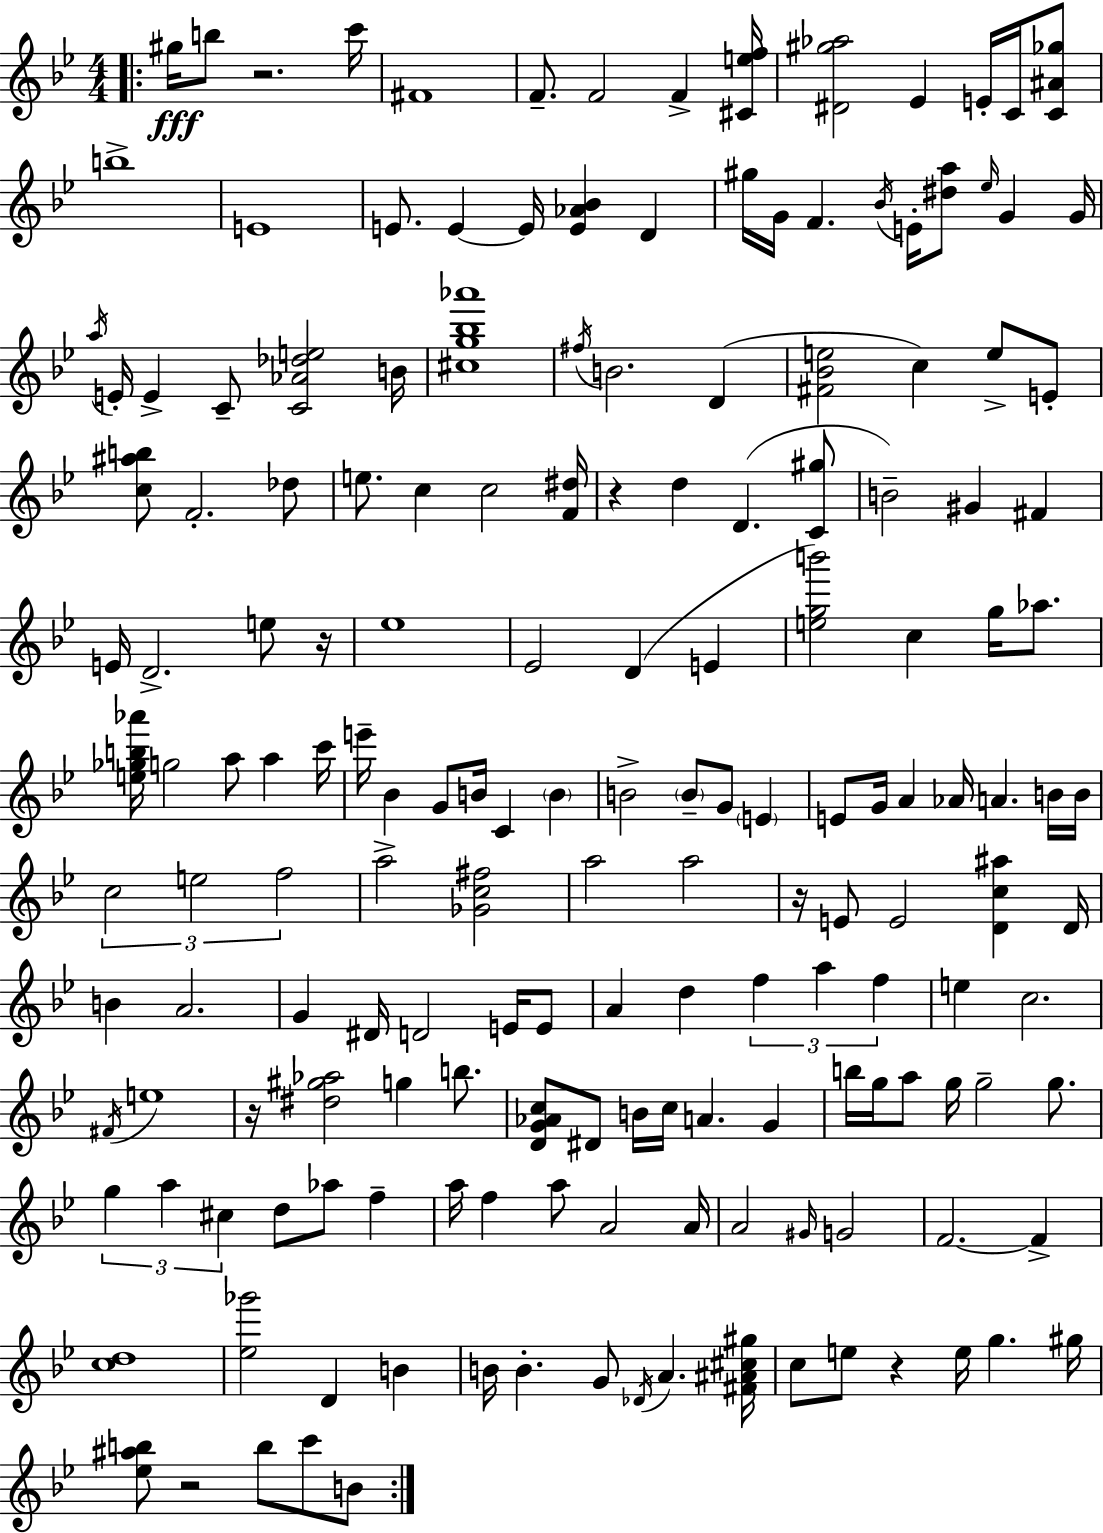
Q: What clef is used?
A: treble